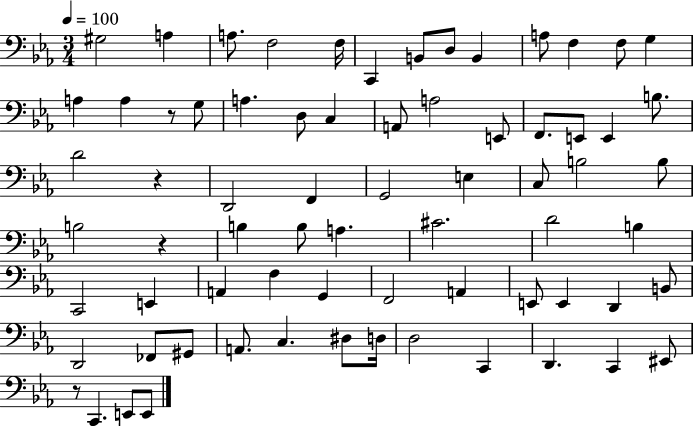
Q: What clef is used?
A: bass